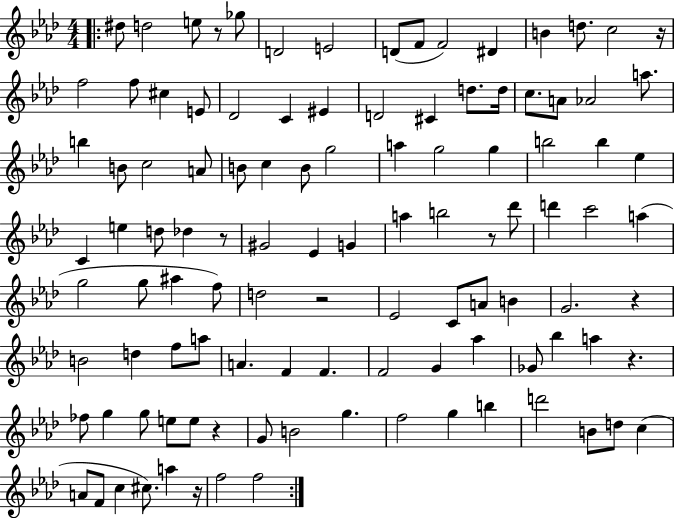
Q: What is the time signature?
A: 4/4